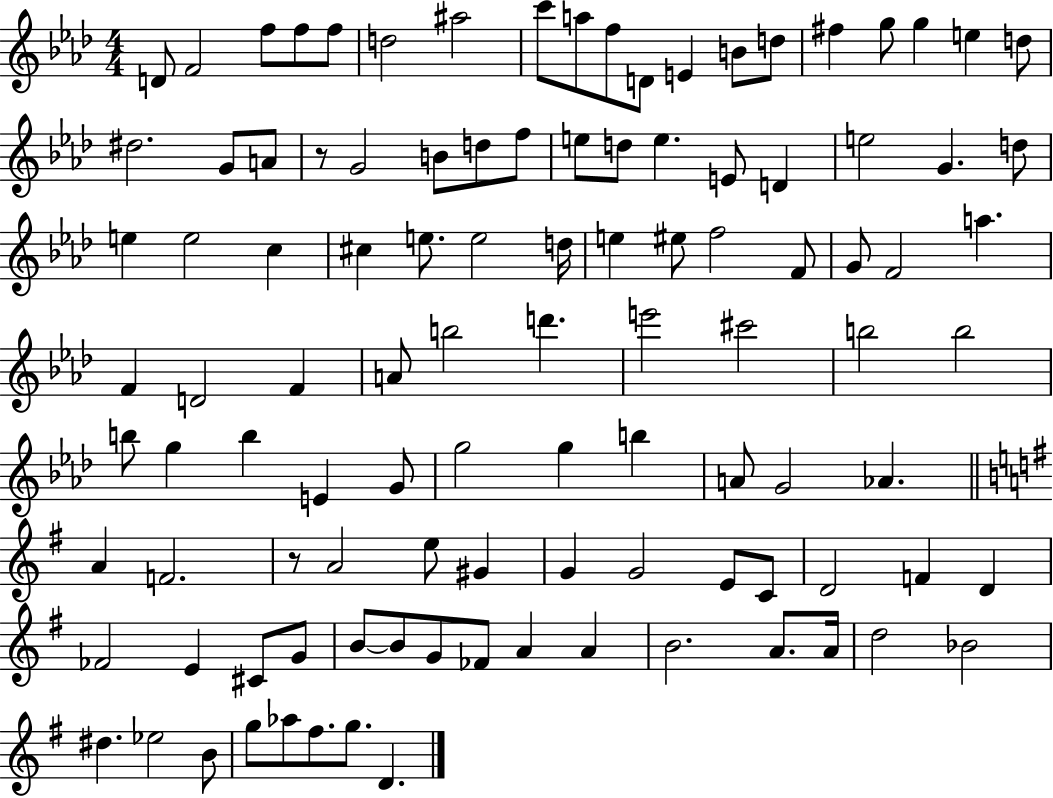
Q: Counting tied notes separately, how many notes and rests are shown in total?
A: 106